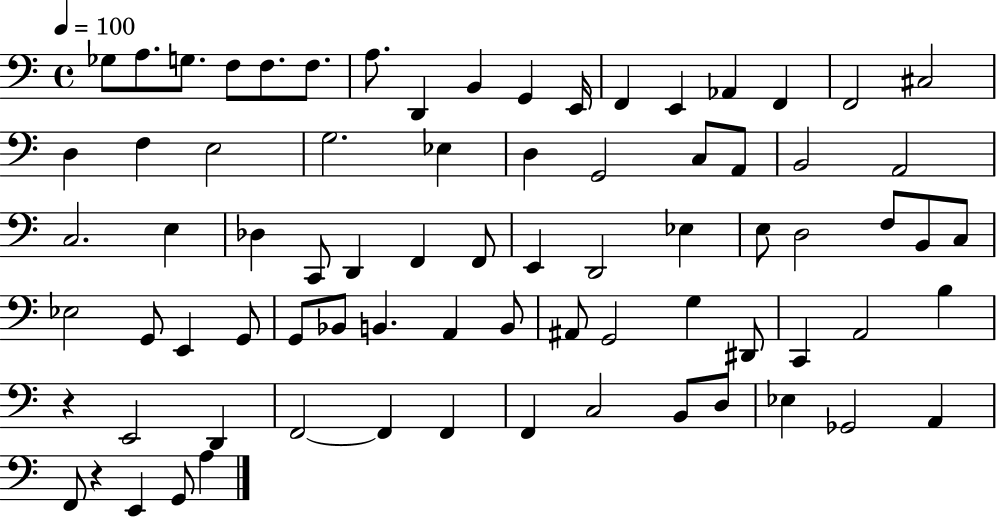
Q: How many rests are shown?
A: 2